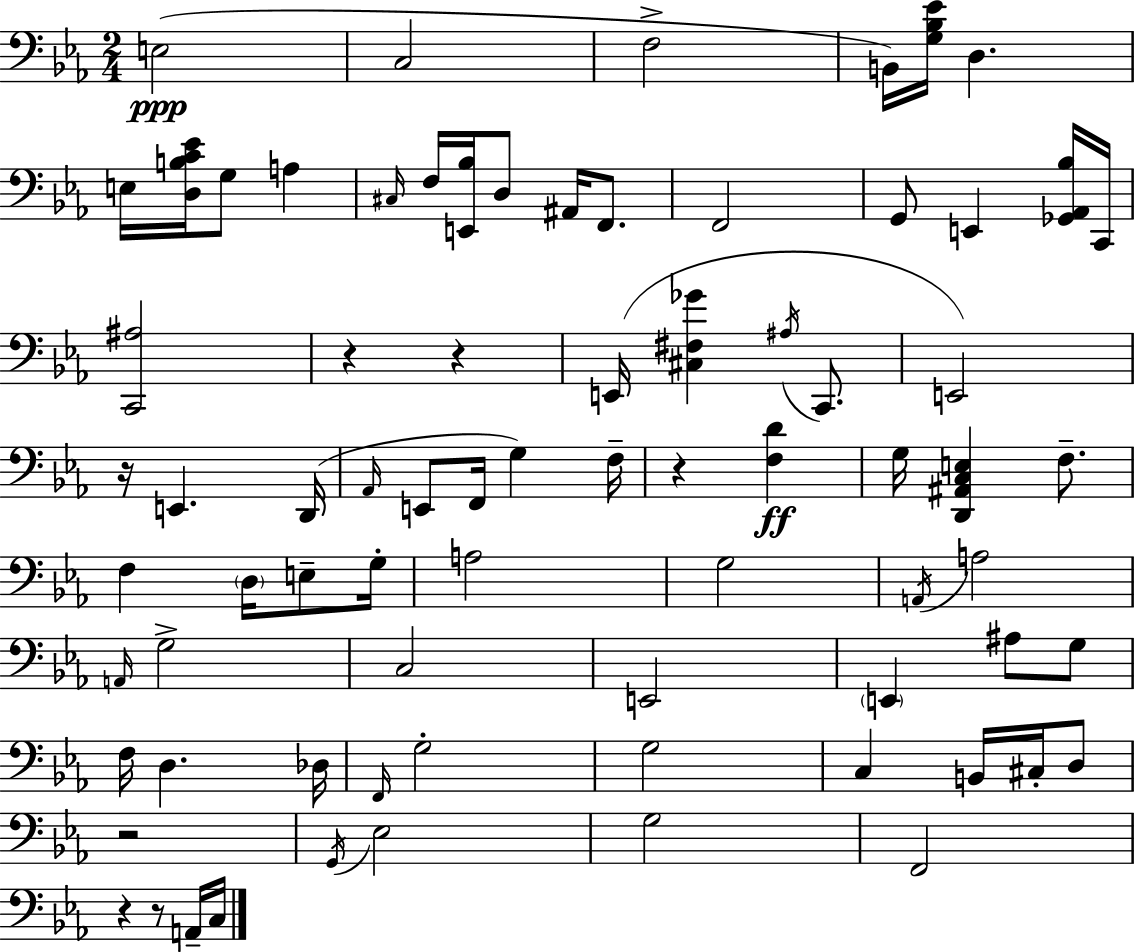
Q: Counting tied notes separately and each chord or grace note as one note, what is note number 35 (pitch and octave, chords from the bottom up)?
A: [F3,D4]